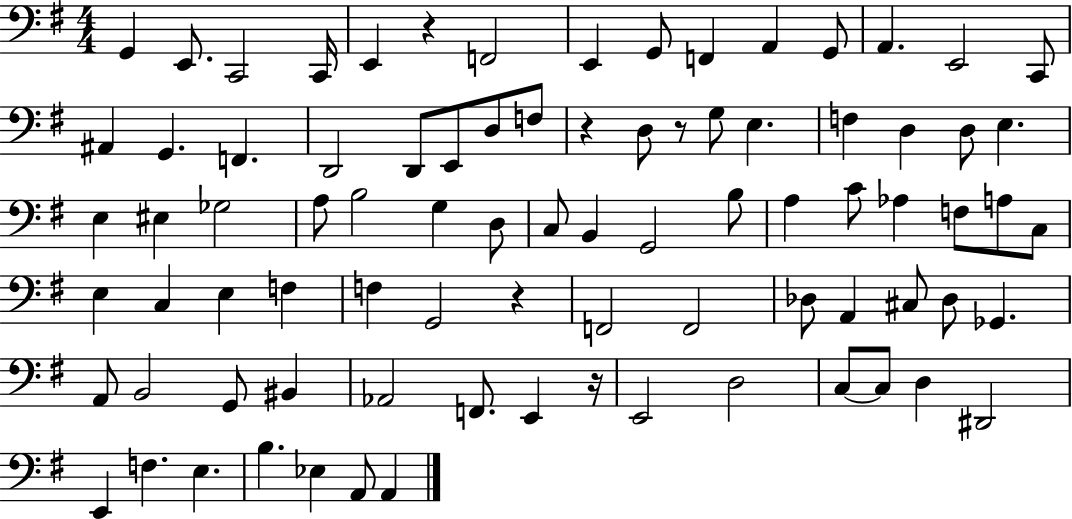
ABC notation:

X:1
T:
M:4/4
L:1/8
K:G clef=bass
G,,2 E,,3/2 C,,4 C,,/2 | E,,2 z2 =F,,4 | E,,2 G,, =F,,2 A,,2 G,, | A,,3 E,,4 C,, |
^A,,2 G,,3 =F,,3 | D,,4 D,, E,, D, =F, | z2 D, z G, E,3 | =F,2 D,2 D, E,3 |
E,2 ^E,2 _G,4 | A, B,4 G,2 D, | C, B,,2 G,,4 B, | A,2 C _A,2 =F, =A, C, |
E,2 C,2 E,2 =F,2 | =F,2 G,,4 z2 | =F,,4 =F,,4 | _D, A,,2 ^C, _D, _G,,3 |
A,, B,,4 G,, ^B,,2 | _A,,4 =F,,3/2 E,,2 z/2 | E,,4 D,4 | C,- C, D,2 ^D,,4 |
E,,2 =F,3 E,3 | B,3 _E,2 A,, A,,2 |]